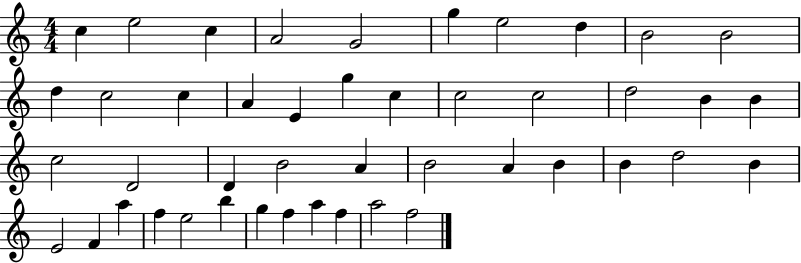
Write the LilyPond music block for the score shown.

{
  \clef treble
  \numericTimeSignature
  \time 4/4
  \key c \major
  c''4 e''2 c''4 | a'2 g'2 | g''4 e''2 d''4 | b'2 b'2 | \break d''4 c''2 c''4 | a'4 e'4 g''4 c''4 | c''2 c''2 | d''2 b'4 b'4 | \break c''2 d'2 | d'4 b'2 a'4 | b'2 a'4 b'4 | b'4 d''2 b'4 | \break e'2 f'4 a''4 | f''4 e''2 b''4 | g''4 f''4 a''4 f''4 | a''2 f''2 | \break \bar "|."
}